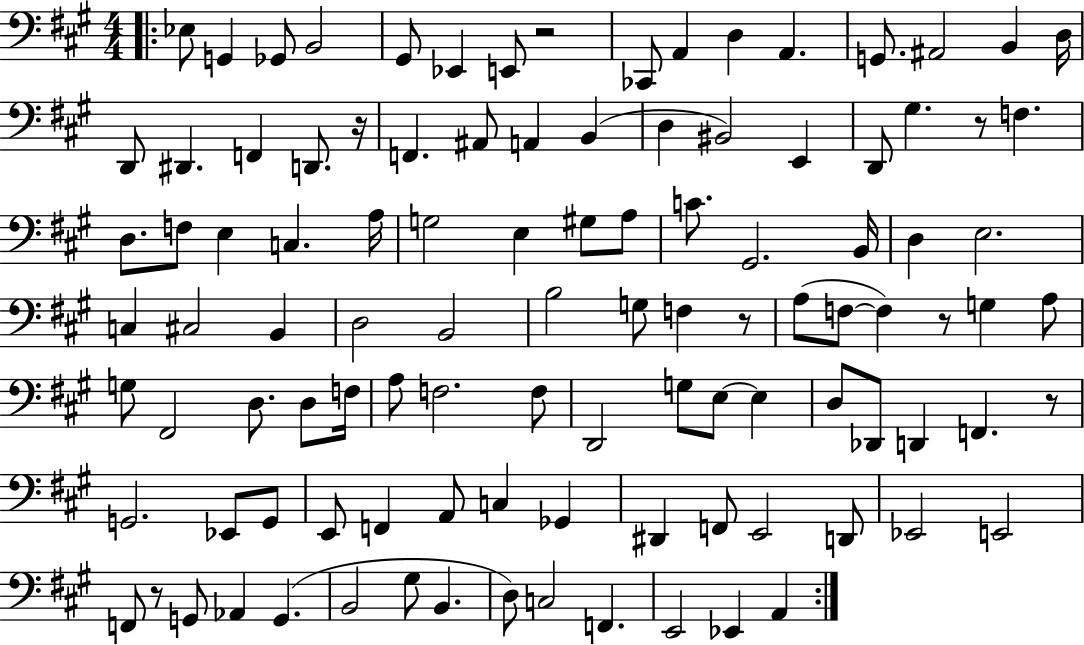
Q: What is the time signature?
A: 4/4